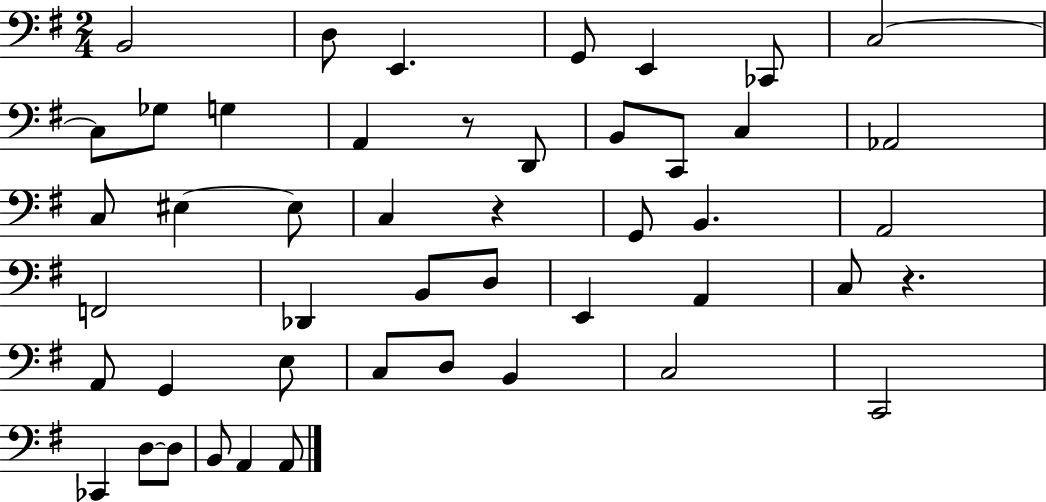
B2/h D3/e E2/q. G2/e E2/q Cb2/e C3/h C3/e Gb3/e G3/q A2/q R/e D2/e B2/e C2/e C3/q Ab2/h C3/e E#3/q E#3/e C3/q R/q G2/e B2/q. A2/h F2/h Db2/q B2/e D3/e E2/q A2/q C3/e R/q. A2/e G2/q E3/e C3/e D3/e B2/q C3/h C2/h Cb2/q D3/e D3/e B2/e A2/q A2/e